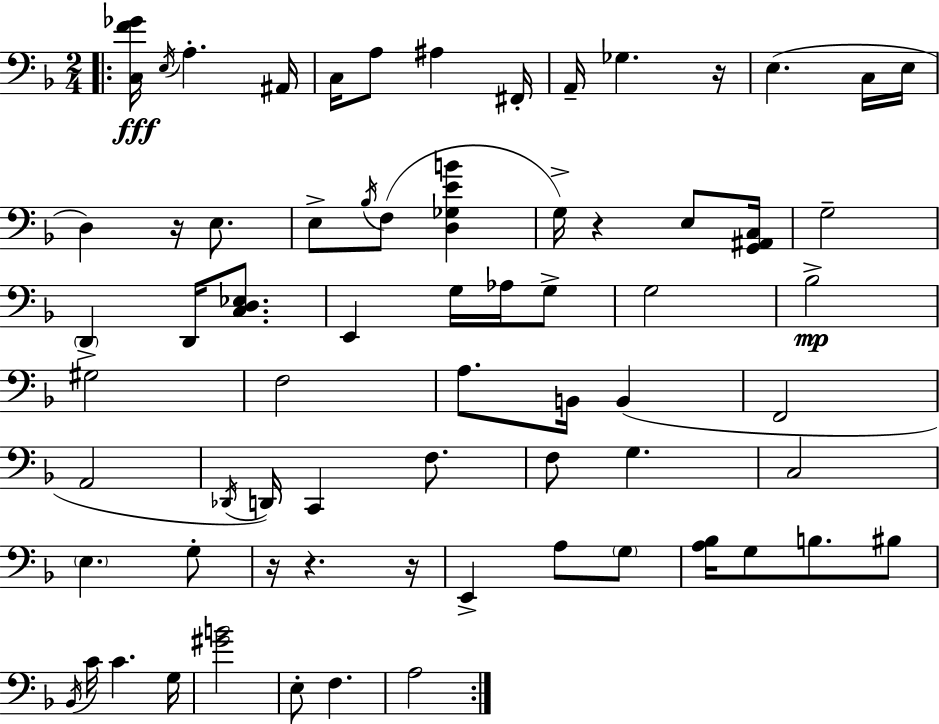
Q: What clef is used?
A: bass